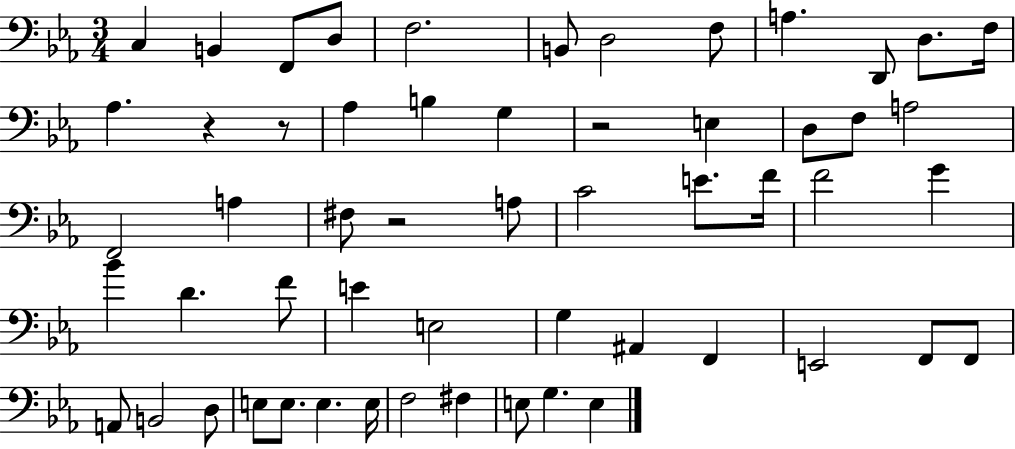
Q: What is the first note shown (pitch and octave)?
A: C3